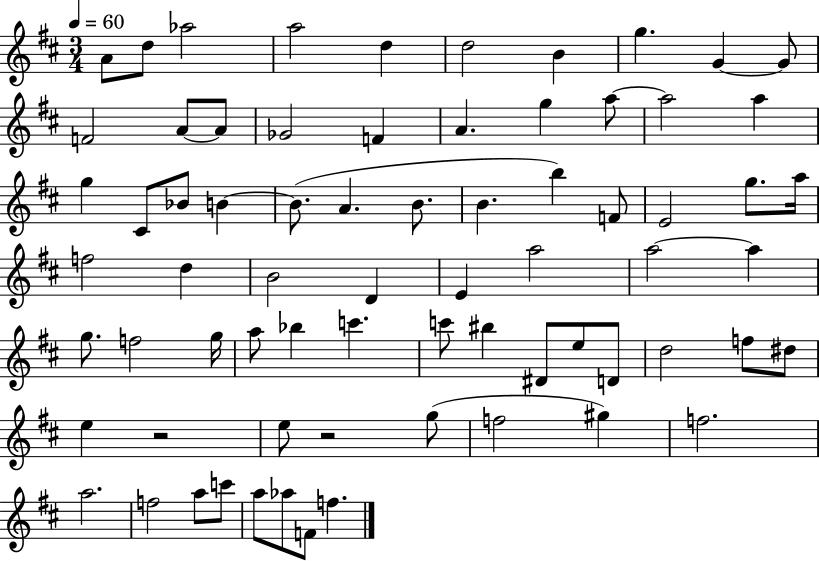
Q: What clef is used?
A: treble